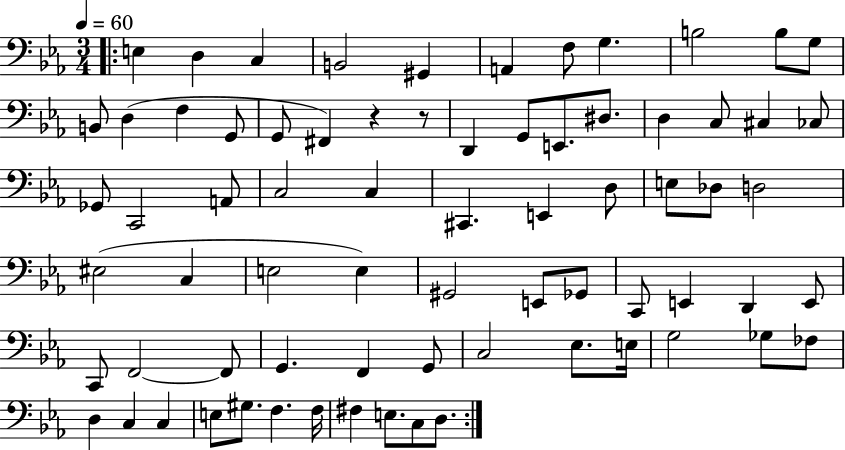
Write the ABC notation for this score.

X:1
T:
M:3/4
L:1/8
Q:1/4=60
K:Eb clef=bass
|: =E,2 D,2 C,2 | =B,,4 ^G,,2 | =A,,2 F, G,3 | =B,4 =B, G, |
=B,, (D,2 F,2 G,, | G,, ^F,,2) z2 z | D,,2 G,, =E,,3/2 ^D,3/2 | D,2 C, ^C,2 _C, |
_G,, C,,4 =A,, | C,4 C,2 | ^C,,3 =E,,2 D, | =E, _D, =D,4 |
(^E,4 C,2 | =E,4 =E,2) | ^G,,4 =E,, _G,, | C,, =E,,2 D,,2 =E,, |
C,, F,,4- F,, | G,,3 F,,2 G,, | C,4 E,3/2 =E,/2 | G,4 _G, _F, |
D,2 C,2 C,2 | =E, ^G,3/2 F,3 F,/2 | ^F,2 =E,3/2 C, D,3/2 :|